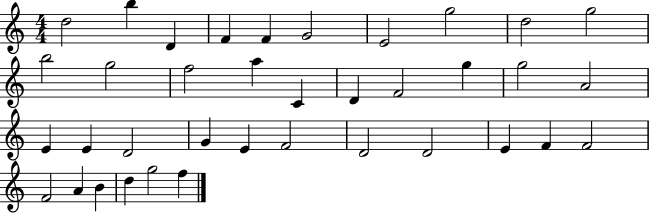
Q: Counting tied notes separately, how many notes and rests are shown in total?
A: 37